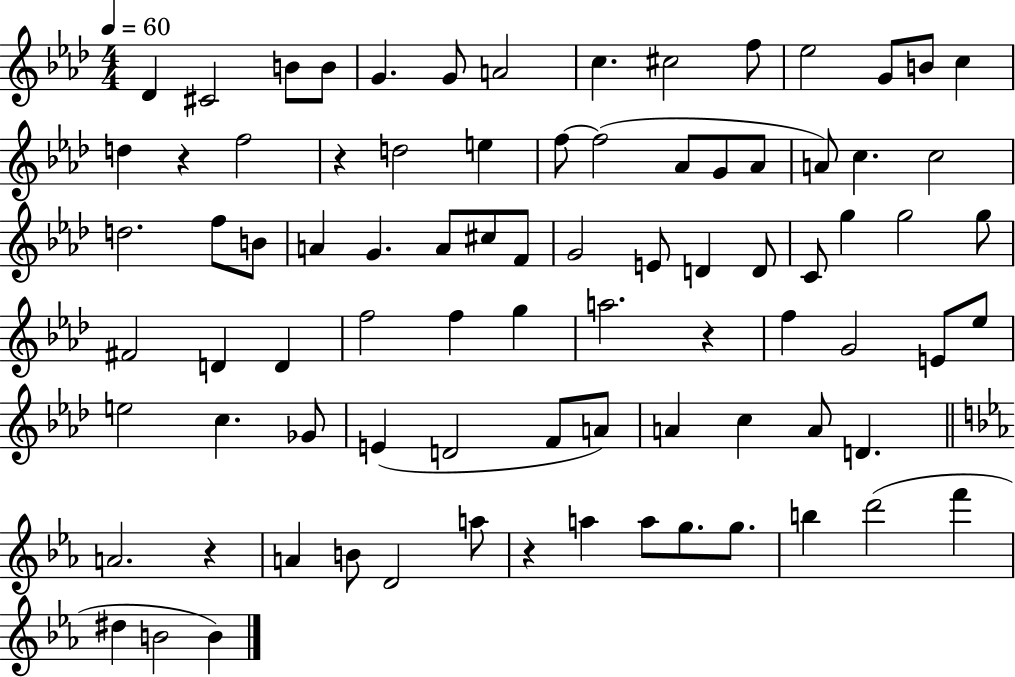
Db4/q C#4/h B4/e B4/e G4/q. G4/e A4/h C5/q. C#5/h F5/e Eb5/h G4/e B4/e C5/q D5/q R/q F5/h R/q D5/h E5/q F5/e F5/h Ab4/e G4/e Ab4/e A4/e C5/q. C5/h D5/h. F5/e B4/e A4/q G4/q. A4/e C#5/e F4/e G4/h E4/e D4/q D4/e C4/e G5/q G5/h G5/e F#4/h D4/q D4/q F5/h F5/q G5/q A5/h. R/q F5/q G4/h E4/e Eb5/e E5/h C5/q. Gb4/e E4/q D4/h F4/e A4/e A4/q C5/q A4/e D4/q. A4/h. R/q A4/q B4/e D4/h A5/e R/q A5/q A5/e G5/e. G5/e. B5/q D6/h F6/q D#5/q B4/h B4/q